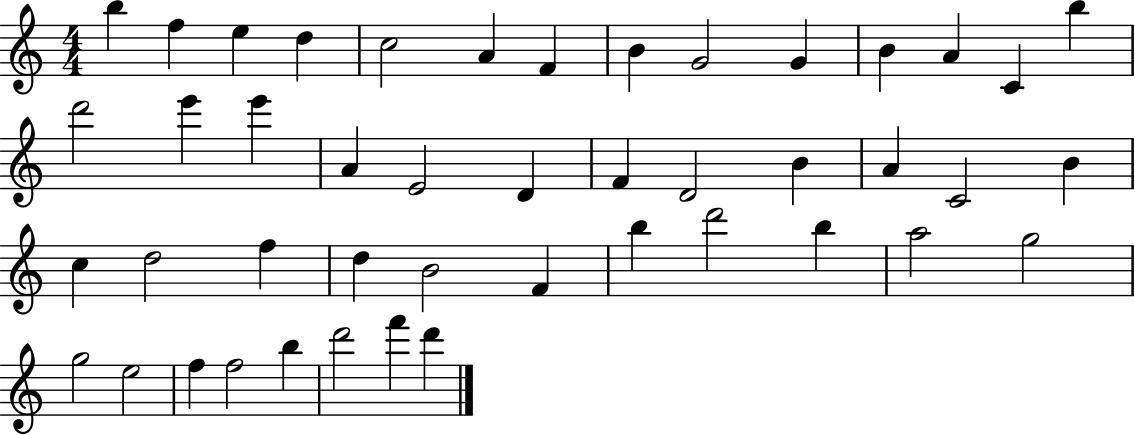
B5/q F5/q E5/q D5/q C5/h A4/q F4/q B4/q G4/h G4/q B4/q A4/q C4/q B5/q D6/h E6/q E6/q A4/q E4/h D4/q F4/q D4/h B4/q A4/q C4/h B4/q C5/q D5/h F5/q D5/q B4/h F4/q B5/q D6/h B5/q A5/h G5/h G5/h E5/h F5/q F5/h B5/q D6/h F6/q D6/q